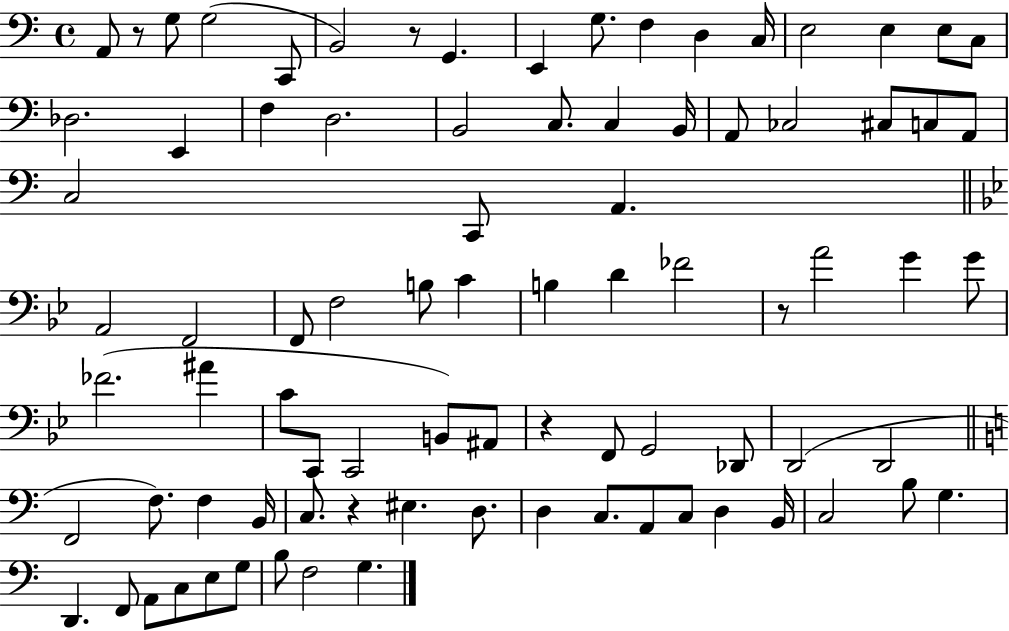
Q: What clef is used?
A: bass